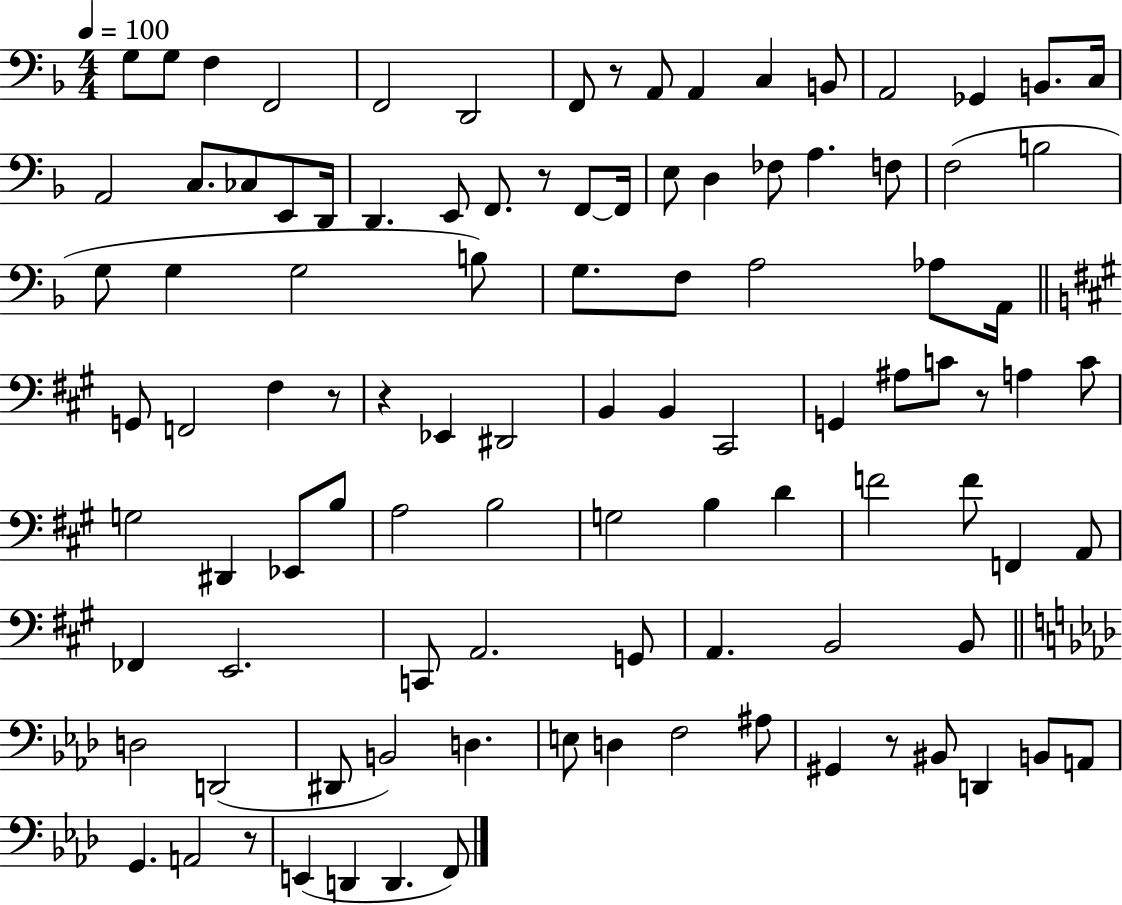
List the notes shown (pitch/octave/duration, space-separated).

G3/e G3/e F3/q F2/h F2/h D2/h F2/e R/e A2/e A2/q C3/q B2/e A2/h Gb2/q B2/e. C3/s A2/h C3/e. Cb3/e E2/e D2/s D2/q. E2/e F2/e. R/e F2/e F2/s E3/e D3/q Fb3/e A3/q. F3/e F3/h B3/h G3/e G3/q G3/h B3/e G3/e. F3/e A3/h Ab3/e A2/s G2/e F2/h F#3/q R/e R/q Eb2/q D#2/h B2/q B2/q C#2/h G2/q A#3/e C4/e R/e A3/q C4/e G3/h D#2/q Eb2/e B3/e A3/h B3/h G3/h B3/q D4/q F4/h F4/e F2/q A2/e Fb2/q E2/h. C2/e A2/h. G2/e A2/q. B2/h B2/e D3/h D2/h D#2/e B2/h D3/q. E3/e D3/q F3/h A#3/e G#2/q R/e B#2/e D2/q B2/e A2/e G2/q. A2/h R/e E2/q D2/q D2/q. F2/e